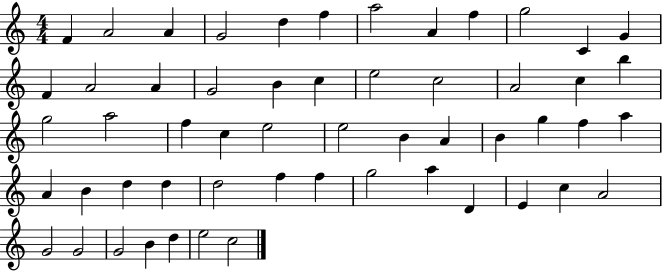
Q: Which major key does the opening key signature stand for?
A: C major